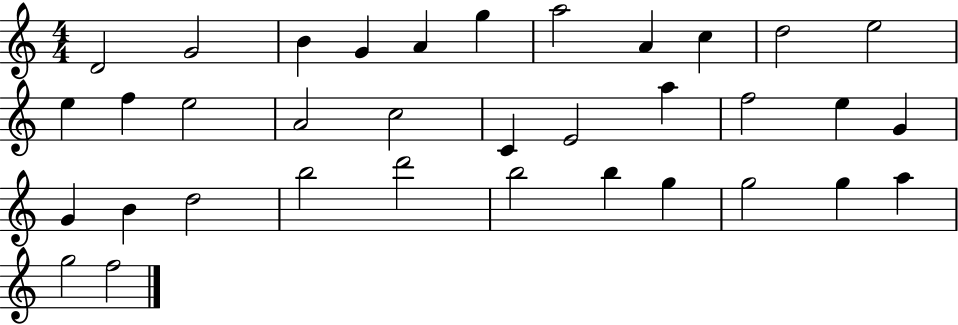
X:1
T:
M:4/4
L:1/8
K:C
D4 G4 | B2 G2 A2 g2 | a4 A2 c2 | d4 e4 |
e2 f2 e4 | A4 c4 | C2 E4 a2 | f4 e2 G2 |
G2 B2 d4 | b4 d'4 | b4 b2 g2 | g4 g2 a2 |
g4 f4 |]